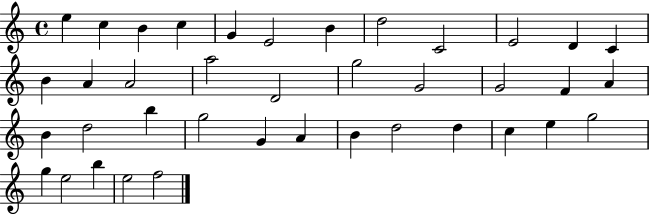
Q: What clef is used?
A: treble